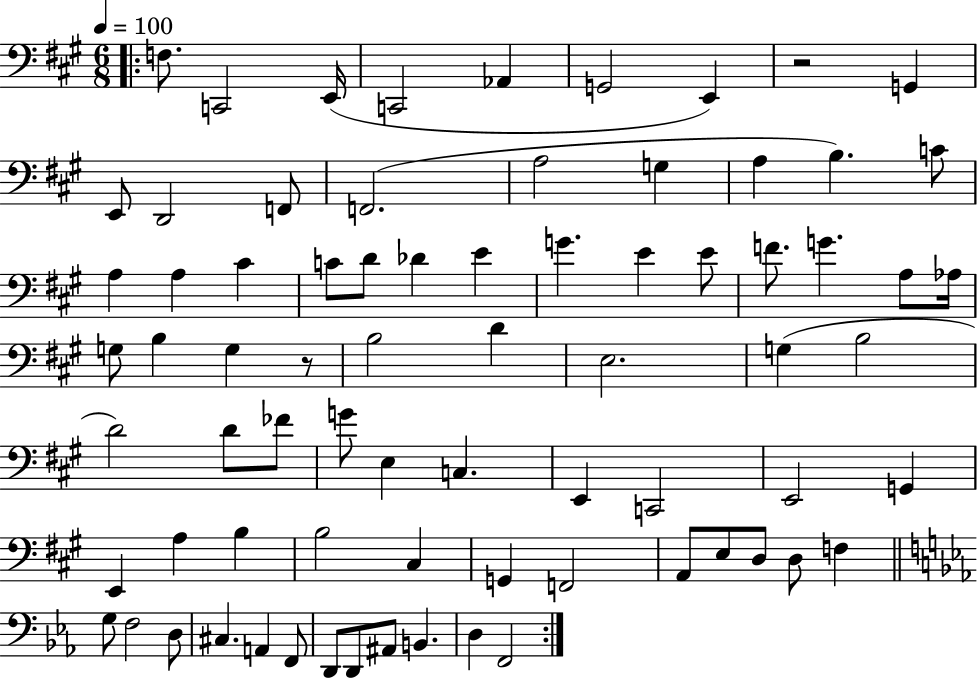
F3/e. C2/h E2/s C2/h Ab2/q G2/h E2/q R/h G2/q E2/e D2/h F2/e F2/h. A3/h G3/q A3/q B3/q. C4/e A3/q A3/q C#4/q C4/e D4/e Db4/q E4/q G4/q. E4/q E4/e F4/e. G4/q. A3/e Ab3/s G3/e B3/q G3/q R/e B3/h D4/q E3/h. G3/q B3/h D4/h D4/e Fb4/e G4/e E3/q C3/q. E2/q C2/h E2/h G2/q E2/q A3/q B3/q B3/h C#3/q G2/q F2/h A2/e E3/e D3/e D3/e F3/q G3/e F3/h D3/e C#3/q. A2/q F2/e D2/e D2/e A#2/e B2/q. D3/q F2/h